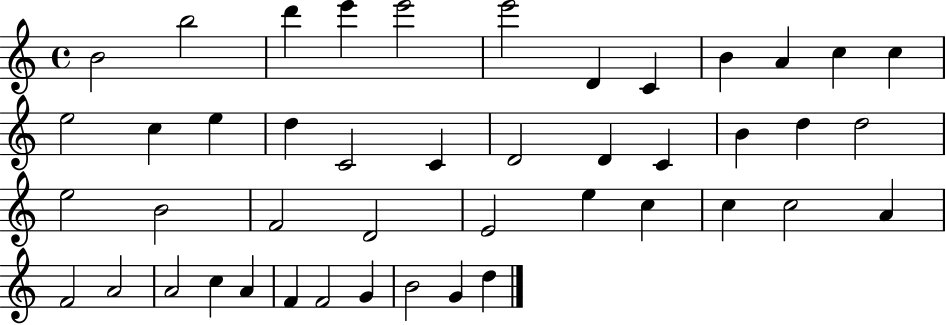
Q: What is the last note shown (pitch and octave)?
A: D5